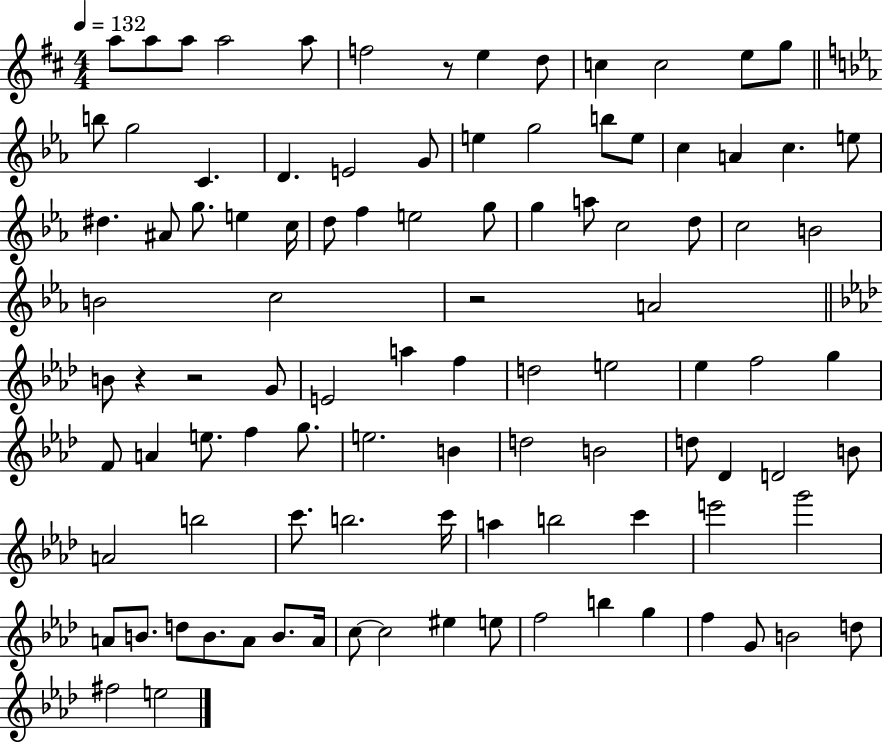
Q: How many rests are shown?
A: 4